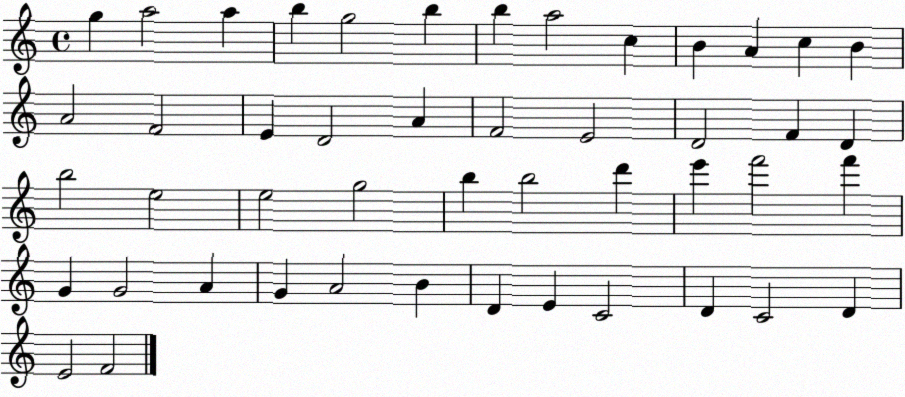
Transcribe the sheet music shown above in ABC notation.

X:1
T:
M:C
L:1/8
K:C
g2 a4 a2 | b2 g4 b2 | b2 a4 c2 | B2 A2 c2 B2 |
A4 F4 | E2 D4 A2 | F4 E4 | D4 F2 D2 |
b4 e4 | e4 g4 | b2 b4 d'2 | e'2 f'4 f'2 |
G2 G4 A2 | G2 A4 B2 | D2 E2 C4 | D2 C4 D2 |
E4 F4 |]